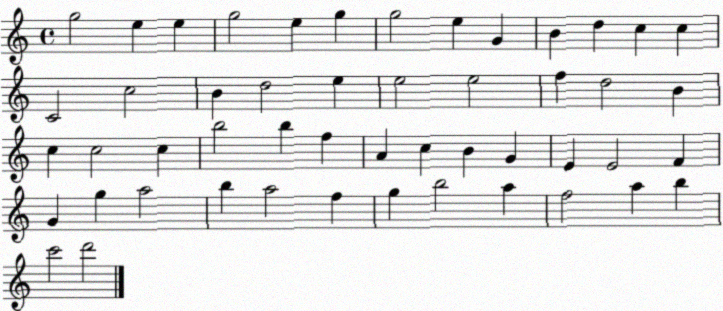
X:1
T:
M:C
L:1/8
K:C
g4 e2 e2 | g4 e2 g2 | g4 e2 G2 | B2 d2 c2 c2 |
C4 c4 | B2 d4 e2 | e4 e4 | f2 d4 B2 |
c2 c4 c2 | b4 b2 f2 | A2 c2 B2 G2 | E2 E4 F2 |
G2 g2 a4 | b2 a4 f2 | g2 b4 a2 | f4 a2 b2 |
c'4 d'4 |]